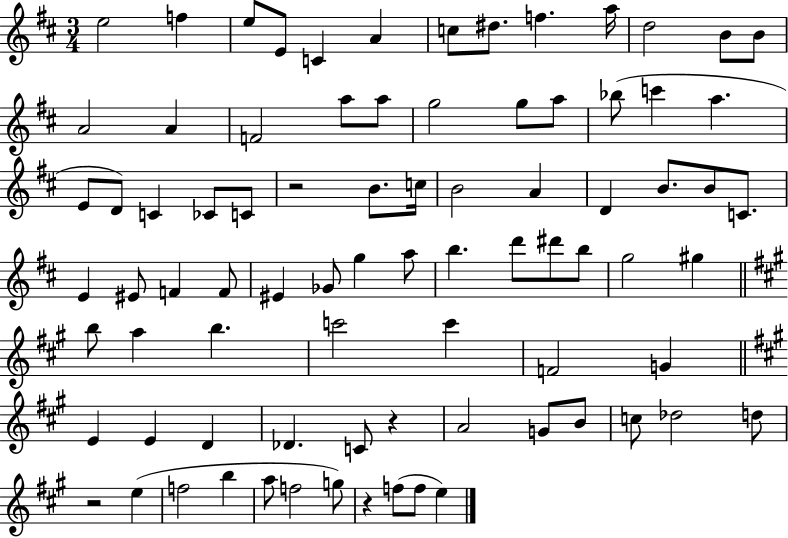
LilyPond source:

{
  \clef treble
  \numericTimeSignature
  \time 3/4
  \key d \major
  e''2 f''4 | e''8 e'8 c'4 a'4 | c''8 dis''8. f''4. a''16 | d''2 b'8 b'8 | \break a'2 a'4 | f'2 a''8 a''8 | g''2 g''8 a''8 | bes''8( c'''4 a''4. | \break e'8 d'8) c'4 ces'8 c'8 | r2 b'8. c''16 | b'2 a'4 | d'4 b'8. b'8 c'8. | \break e'4 eis'8 f'4 f'8 | eis'4 ges'8 g''4 a''8 | b''4. d'''8 dis'''8 b''8 | g''2 gis''4 | \break \bar "||" \break \key a \major b''8 a''4 b''4. | c'''2 c'''4 | f'2 g'4 | \bar "||" \break \key a \major e'4 e'4 d'4 | des'4. c'8 r4 | a'2 g'8 b'8 | c''8 des''2 d''8 | \break r2 e''4( | f''2 b''4 | a''8 f''2 g''8) | r4 f''8( f''8 e''4) | \break \bar "|."
}